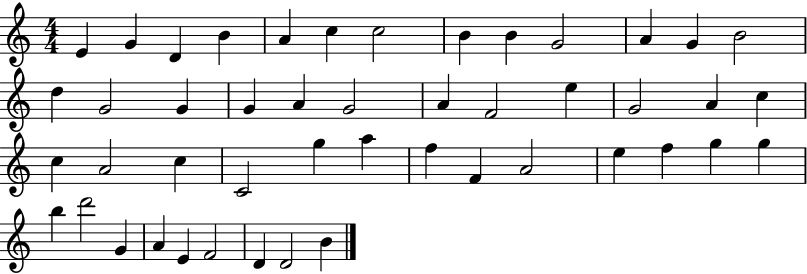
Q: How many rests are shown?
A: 0